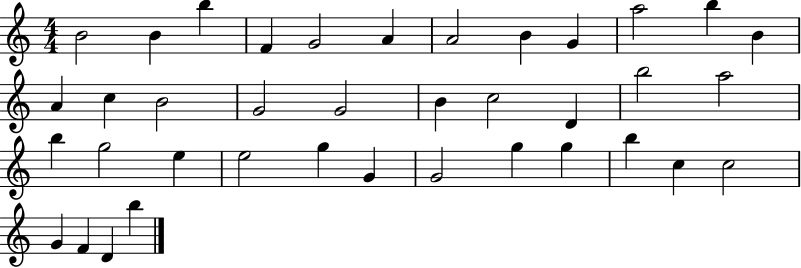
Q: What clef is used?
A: treble